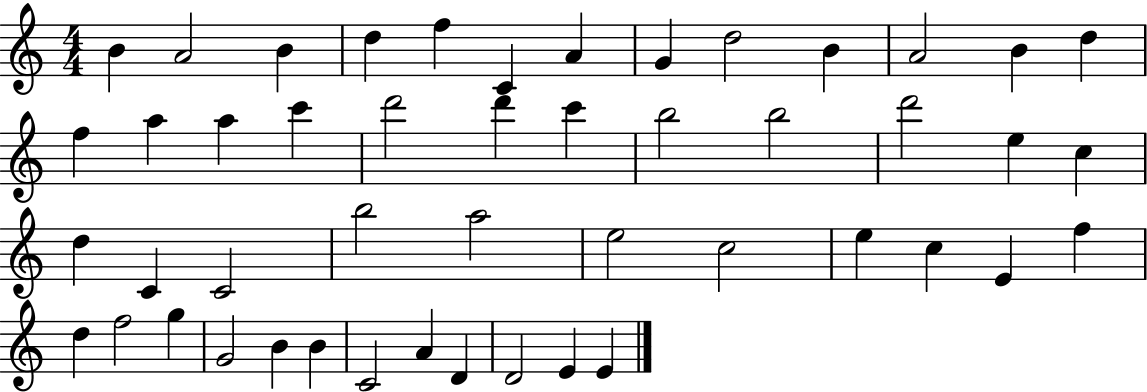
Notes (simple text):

B4/q A4/h B4/q D5/q F5/q C4/q A4/q G4/q D5/h B4/q A4/h B4/q D5/q F5/q A5/q A5/q C6/q D6/h D6/q C6/q B5/h B5/h D6/h E5/q C5/q D5/q C4/q C4/h B5/h A5/h E5/h C5/h E5/q C5/q E4/q F5/q D5/q F5/h G5/q G4/h B4/q B4/q C4/h A4/q D4/q D4/h E4/q E4/q